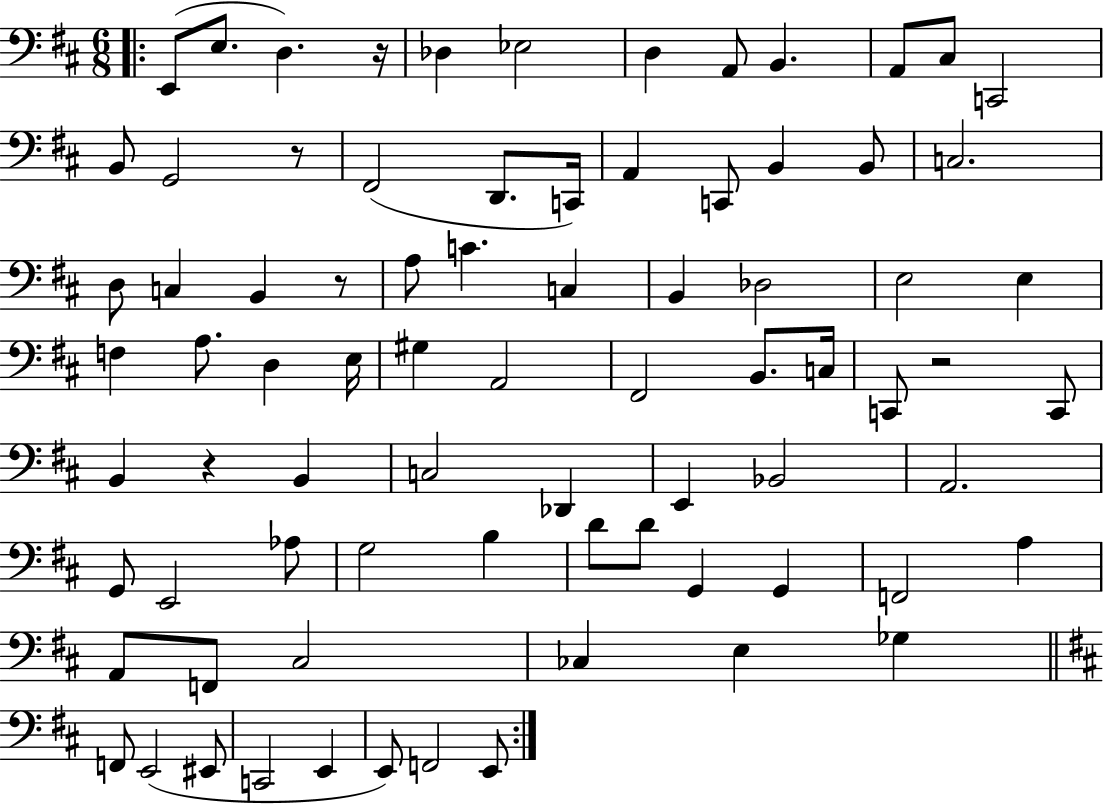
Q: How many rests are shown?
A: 5